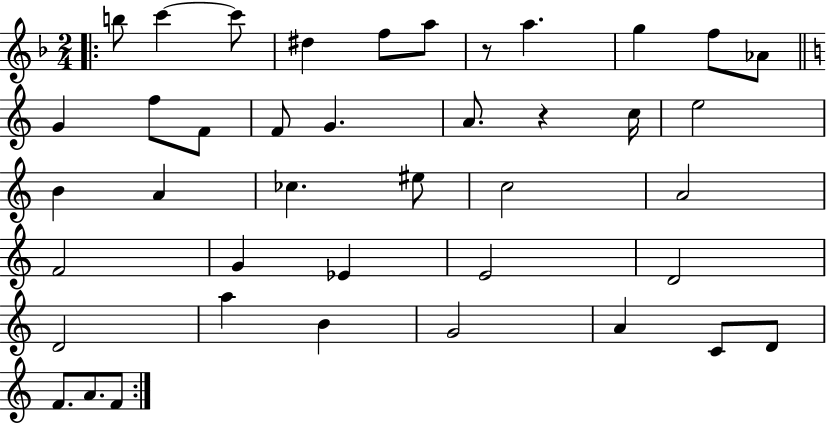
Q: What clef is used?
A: treble